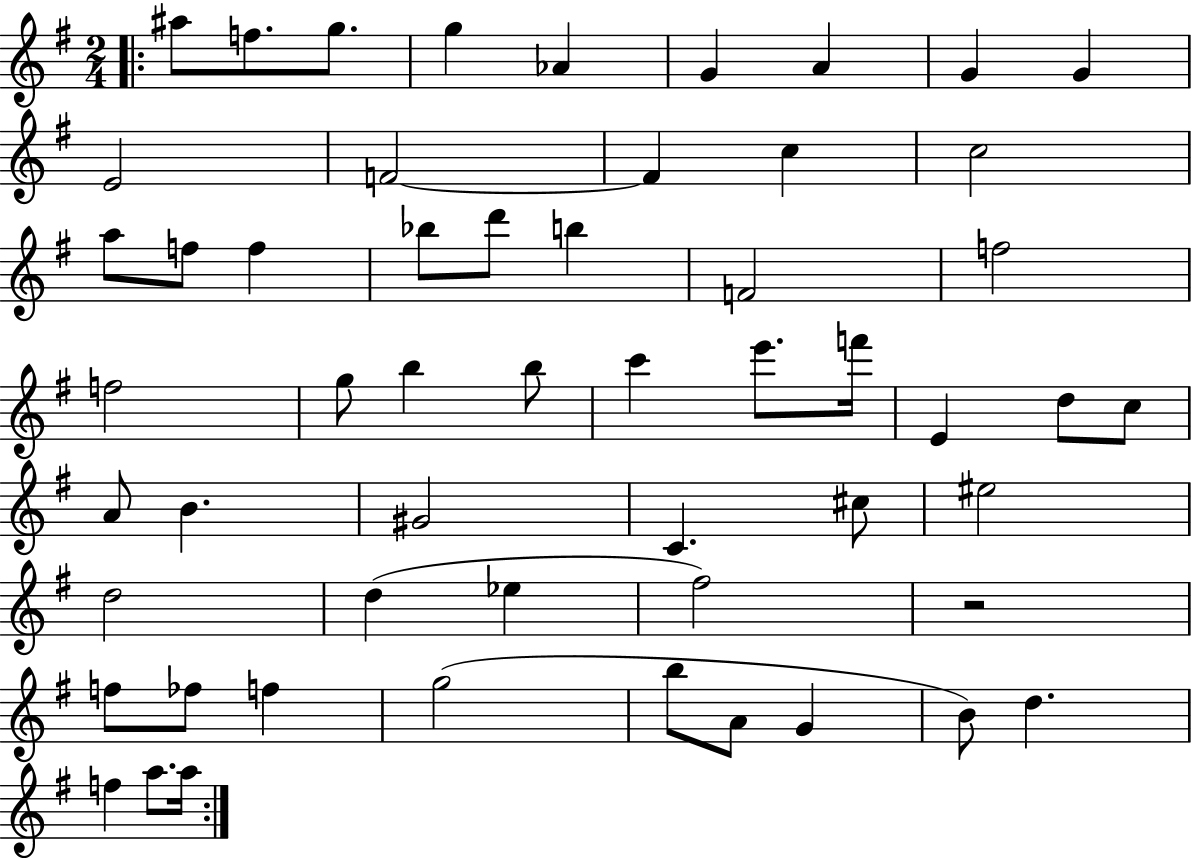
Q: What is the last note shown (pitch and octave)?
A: A5